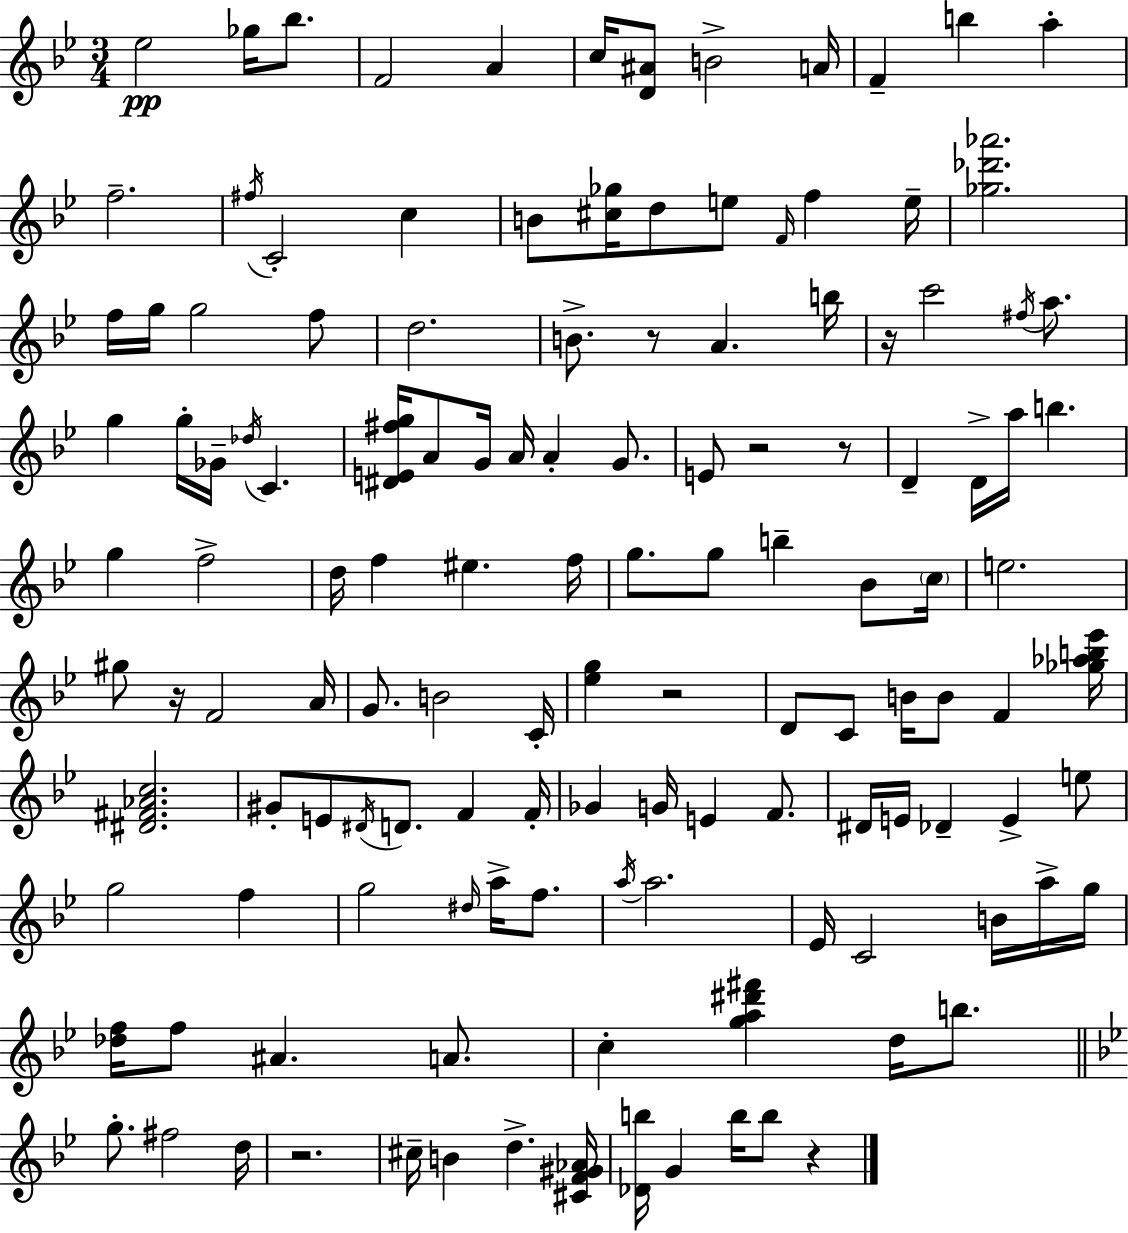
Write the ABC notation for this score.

X:1
T:
M:3/4
L:1/8
K:Gm
!pp!e4 _g/2 b3/2 | F4 A2 | c/2 [D^A] !accent!=B4 =A/2 | !tenuto!F2 =b2 .a2 |
!tenuto!f6 | {/^f/2} .C4 c2 | =B [^c_g]/2 d =e {F/2} f2 !tenuto!=e/2 | [_g_d'_a']6 |
f/2 g/2 g4 f | d6 | !accent!=B3/2 z A3 =b/2 | z/2 c'4 {/^f/2} a3/2 |
g2 .g/2 !tenuto!_G/2 {/_d/2} C3 | [^D=E^fg]/2 A G/2 A/2 .A2 G3/2 | =E z4 z | !tenuto!D2 !accent!D/2 a/2 =b3 |
g2 !accent!f4 | d/2 f2 ^e3 f/2 | g3/2 g !tenuto!=b2 _B c/2 | =e6 |
^g z/2 F4 A/2 | G3/2 =B4 .C/2 | [eg]2 z4 | D C =B/2 =B F2 [_g_a=be']/2 |
[^D^F_Ac]6 | .^G =E {/^D/2} =D3/2 F2 .F/2 | _G2 =G/2 =E2 F3/2 | ^D/2 =E/2 !tenuto!_D2 !accent!=E2 =e |
g4 f2 | g4 {^d/2} !accent!a/2 f3/2 | {/a/2} a6 | E/2 C4 =B/2 !accent!a/2 g/2 |
[_df]/2 f ^A3 =A3/2 | .c2 [ga^d'^f']2 =d/2 =b3/2 ||
K:Bb
.g3/2 ^f4 d/2 | z6 | !tenuto!^c/2 =B2 !accent!d3 [^CF^G_A]/2 | [_D=b]/2 G2 =b/2 =b z2 |]